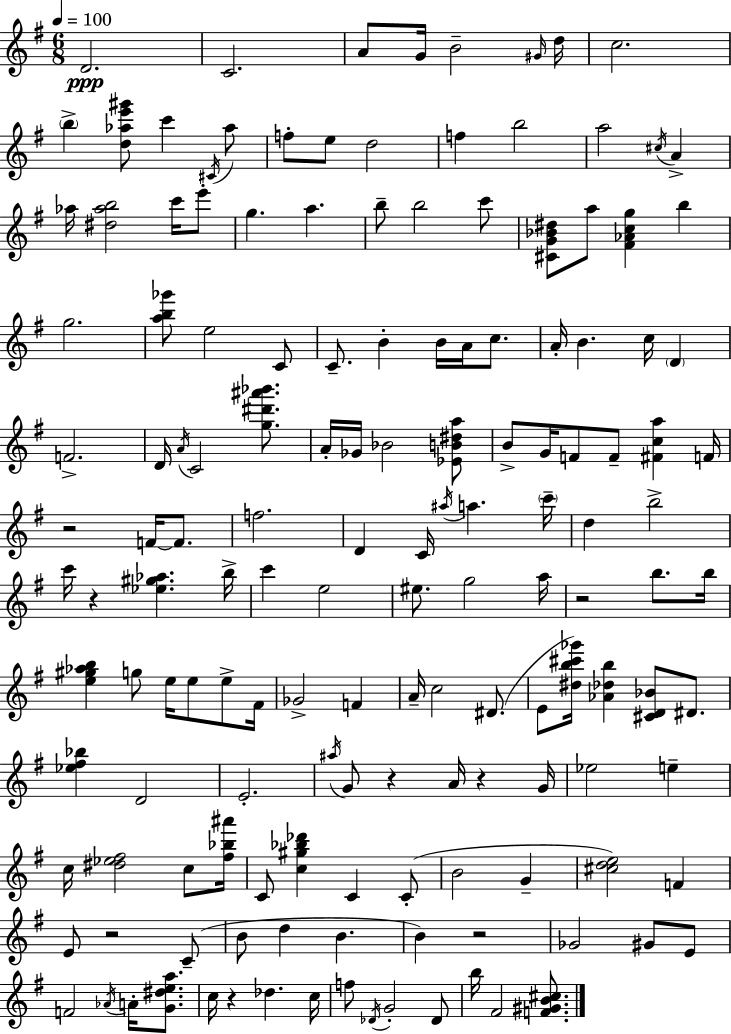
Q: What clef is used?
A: treble